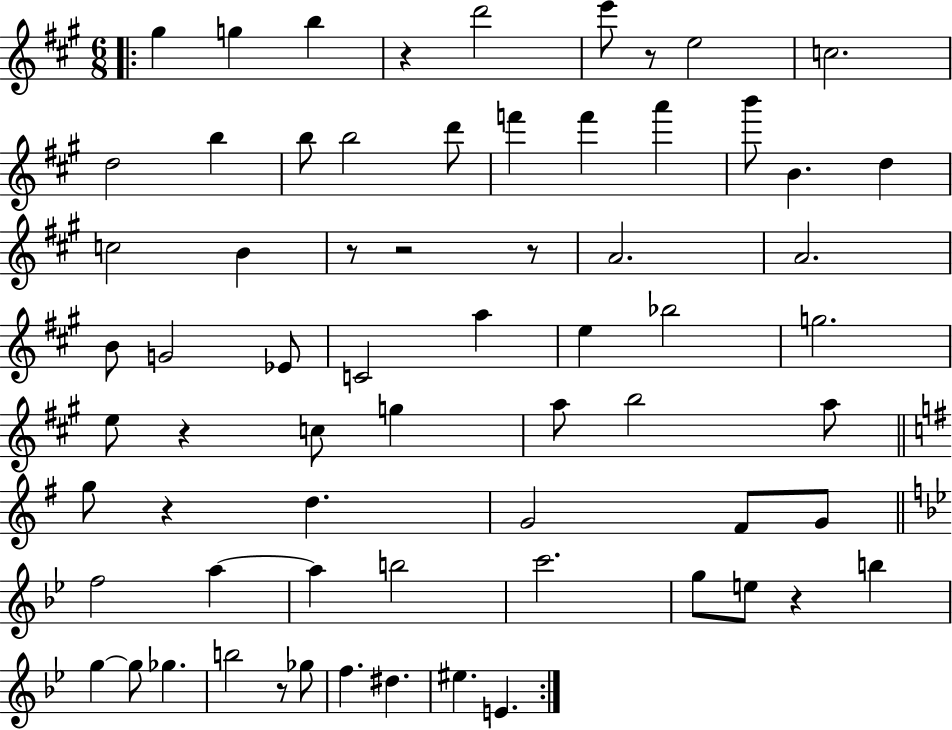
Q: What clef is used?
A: treble